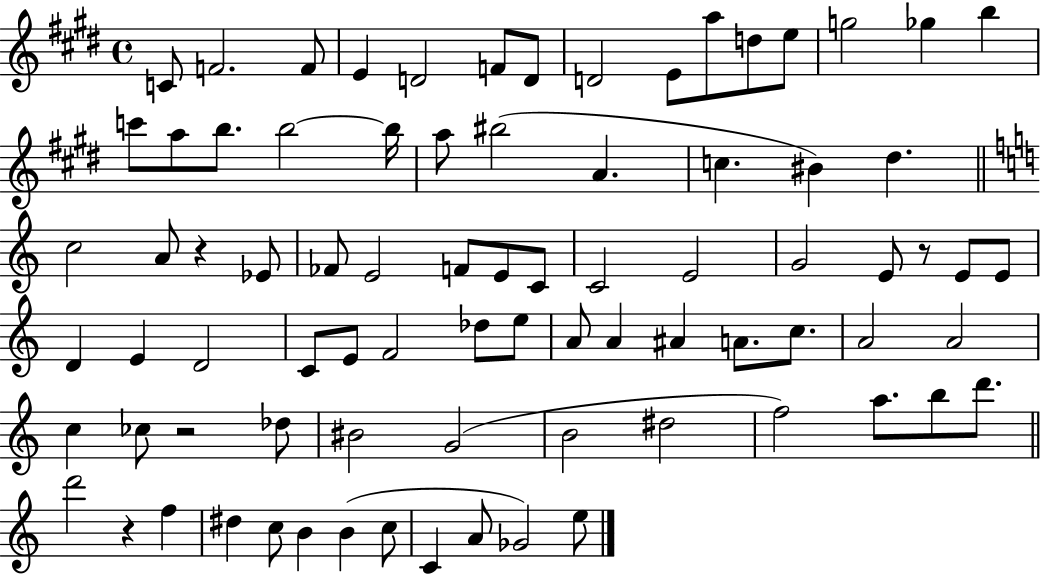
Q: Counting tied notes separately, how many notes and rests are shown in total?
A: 81